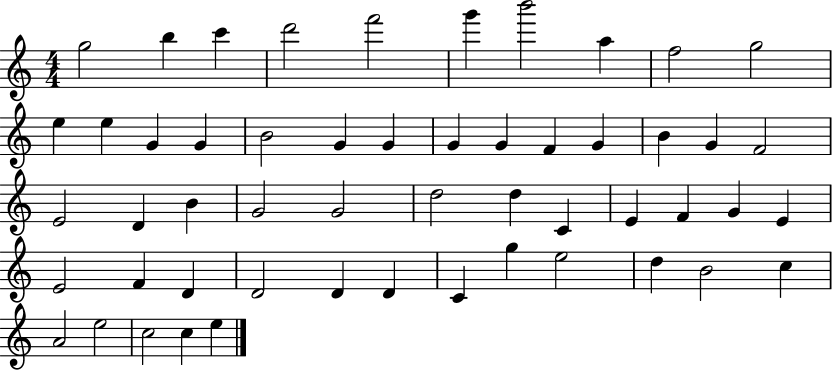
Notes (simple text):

G5/h B5/q C6/q D6/h F6/h G6/q B6/h A5/q F5/h G5/h E5/q E5/q G4/q G4/q B4/h G4/q G4/q G4/q G4/q F4/q G4/q B4/q G4/q F4/h E4/h D4/q B4/q G4/h G4/h D5/h D5/q C4/q E4/q F4/q G4/q E4/q E4/h F4/q D4/q D4/h D4/q D4/q C4/q G5/q E5/h D5/q B4/h C5/q A4/h E5/h C5/h C5/q E5/q